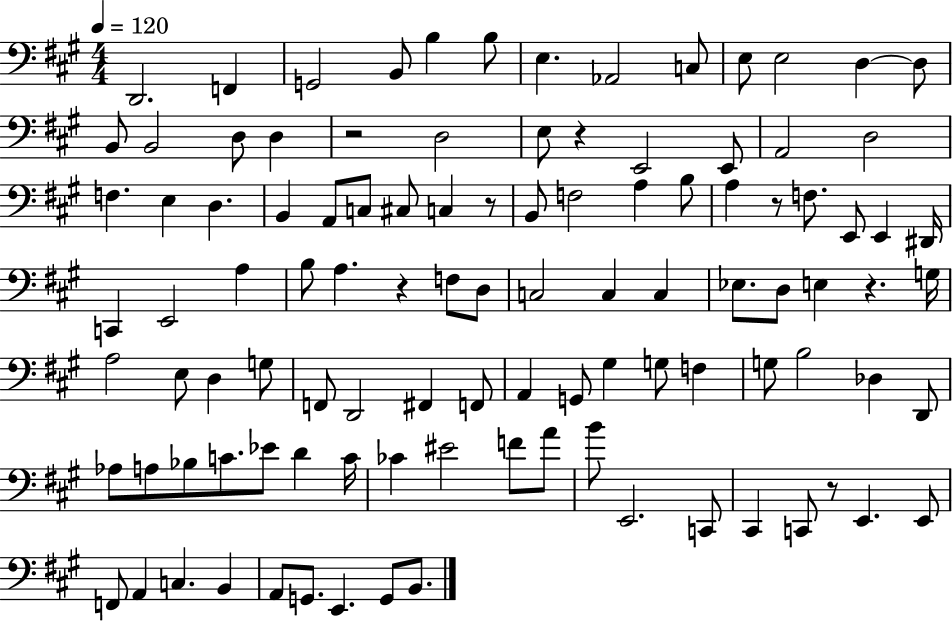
{
  \clef bass
  \numericTimeSignature
  \time 4/4
  \key a \major
  \tempo 4 = 120
  d,2. f,4 | g,2 b,8 b4 b8 | e4. aes,2 c8 | e8 e2 d4~ d8 | \break b,8 b,2 d8 d4 | r2 d2 | e8 r4 e,2 e,8 | a,2 d2 | \break f4. e4 d4. | b,4 a,8 c8 cis8 c4 r8 | b,8 f2 a4 b8 | a4 r8 f8. e,8 e,4 dis,16 | \break c,4 e,2 a4 | b8 a4. r4 f8 d8 | c2 c4 c4 | ees8. d8 e4 r4. g16 | \break a2 e8 d4 g8 | f,8 d,2 fis,4 f,8 | a,4 g,8 gis4 g8 f4 | g8 b2 des4 d,8 | \break aes8 a8 bes8 c'8. ees'8 d'4 c'16 | ces'4 eis'2 f'8 a'8 | b'8 e,2. c,8 | cis,4 c,8 r8 e,4. e,8 | \break f,8 a,4 c4. b,4 | a,8 g,8. e,4. g,8 b,8. | \bar "|."
}